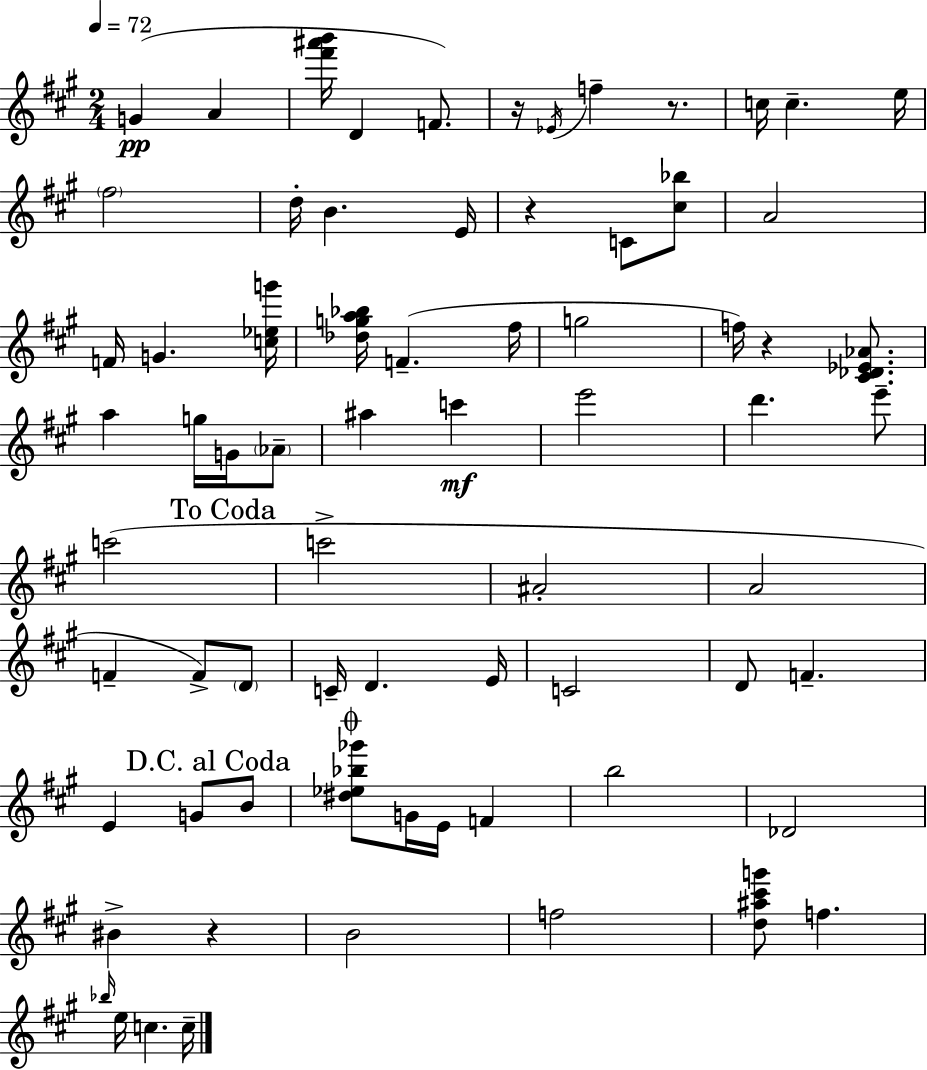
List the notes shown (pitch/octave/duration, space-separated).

G4/q A4/q [F#6,A#6,B6]/s D4/q F4/e. R/s {Eb4/s} F5/q R/e. C5/s C5/q. E5/s F#5/h D5/s B4/q. E4/s R/q C4/e [C#5,Bb5]/e A4/h F4/s G4/q. [C5,Eb5,G6]/s [Db5,G5,A5,Bb5]/s F4/q. F#5/s G5/h F5/s R/q [C#4,Db4,Eb4,Ab4]/e. A5/q G5/s G4/s Ab4/e A#5/q C6/q E6/h D6/q. E6/e C6/h C6/h A#4/h A4/h F4/q F4/e D4/e C4/s D4/q. E4/s C4/h D4/e F4/q. E4/q G4/e B4/e [D#5,Eb5,Bb5,Gb6]/e G4/s E4/s F4/q B5/h Db4/h B#4/q R/q B4/h F5/h [D5,A#5,C#6,G6]/e F5/q. {Bb5/s} E5/s C5/q. C5/s